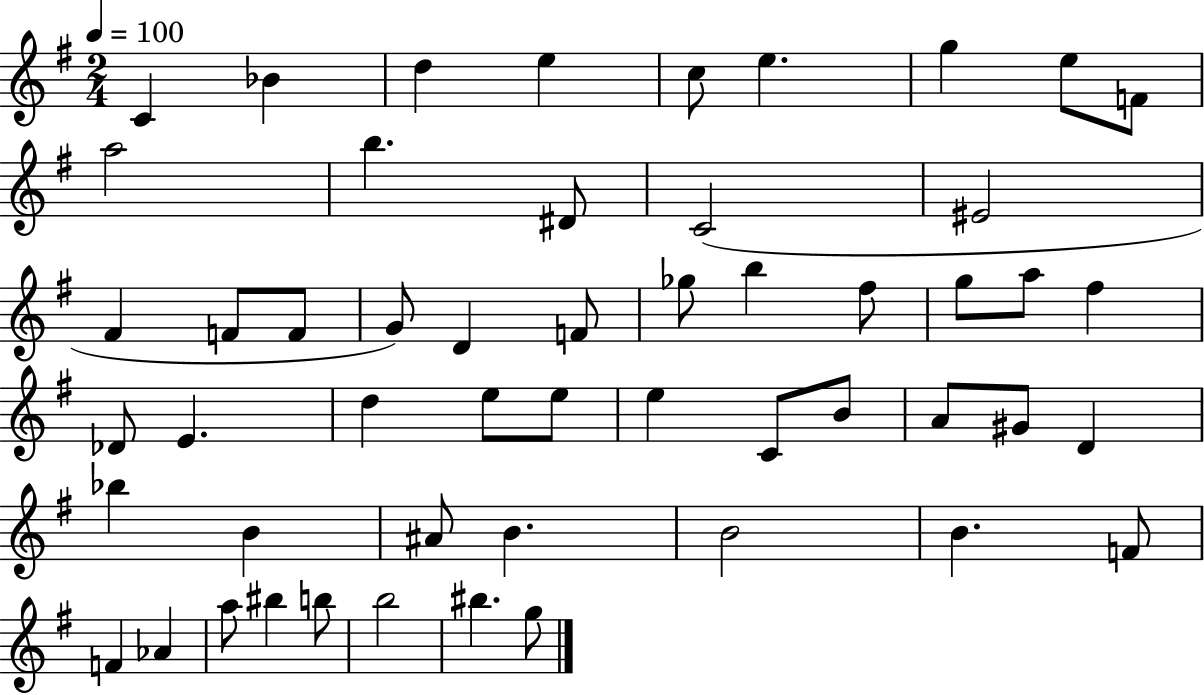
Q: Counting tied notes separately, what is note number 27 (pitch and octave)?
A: Db4